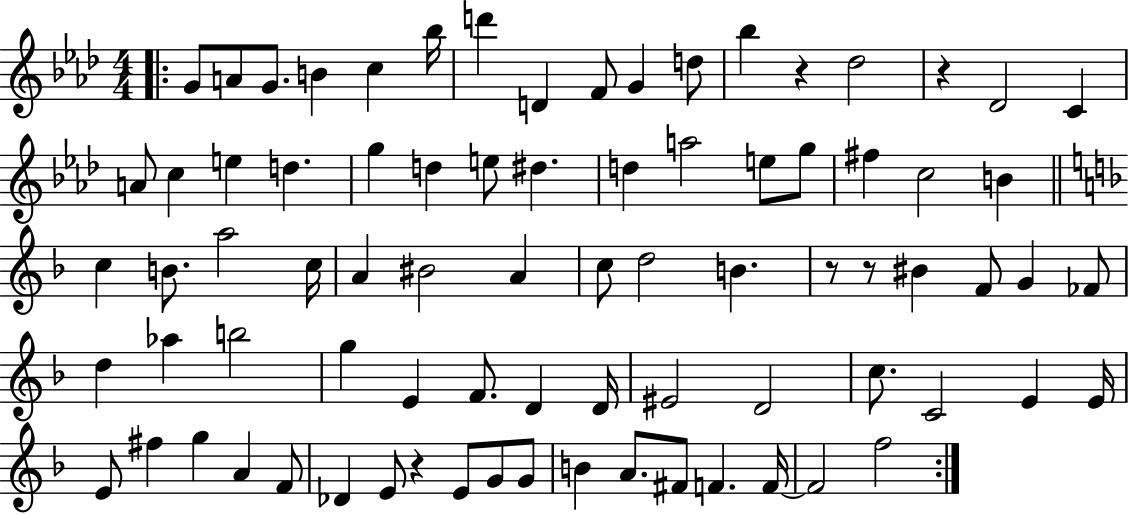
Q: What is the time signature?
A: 4/4